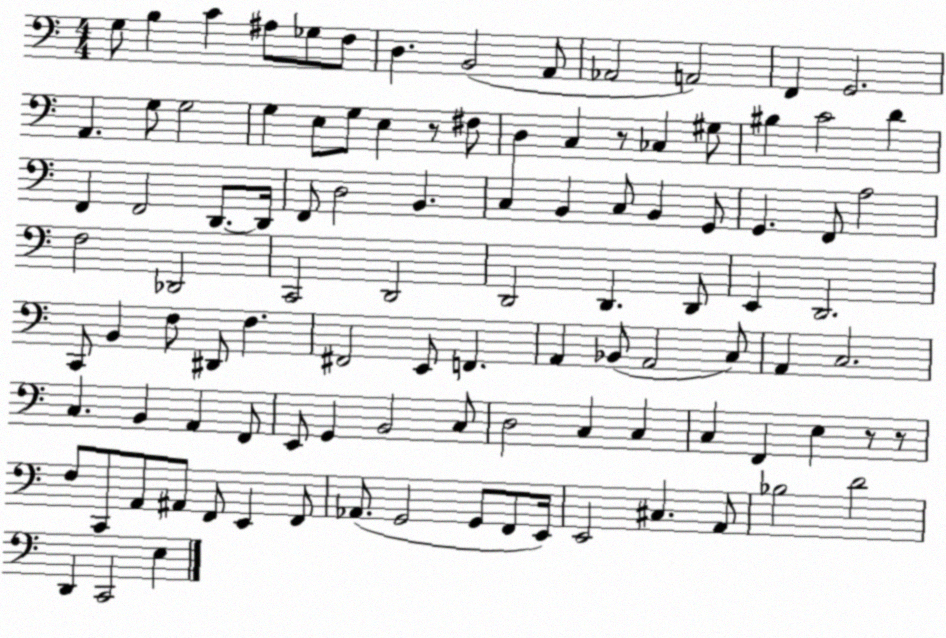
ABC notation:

X:1
T:
M:4/4
L:1/8
K:C clef=bass
G, B,2 C2 ^A, _G, F, | D,3 (B,,4 A,, | _A,,4 =A,,4) | F,,2 G,,6 |
A,,3 G, G,4 | G,2 E, G, E,2 z ^F, | D,2 C,2 z _C,2 ^G, | ^B,2 C4 D2 |
F,,2 F,,4 D,,3/2- D,,/2 | F,, D,4 B,,3 | C,2 B,,2 C, B,,2 G,, | G,,3 F,, A,4 |
F,4 _D,,4 | C,,4 D,,4 | D,,4 D,,3 D,, | E,,2 D,,6 |
C,, B,,2 F, ^D,, F,3 | ^F,,4 E,, =F,,3 | A,,2 (_B,, A,,4 C,) | A,,2 C,6 |
C,3 B,,2 A,,2 F,, | E,, G,,2 B,,4 C, | D,4 C,2 C,2 | C,2 F,,2 E,2 z z |
F, C,, A,, ^A,, F,, E,,2 F,, | (_A,,3/2 G,,4 G,, F,, E,,/2) | E,,4 ^C,3 A,, | _B,4 D4 |
D,,2 C,,4 E,2 |]